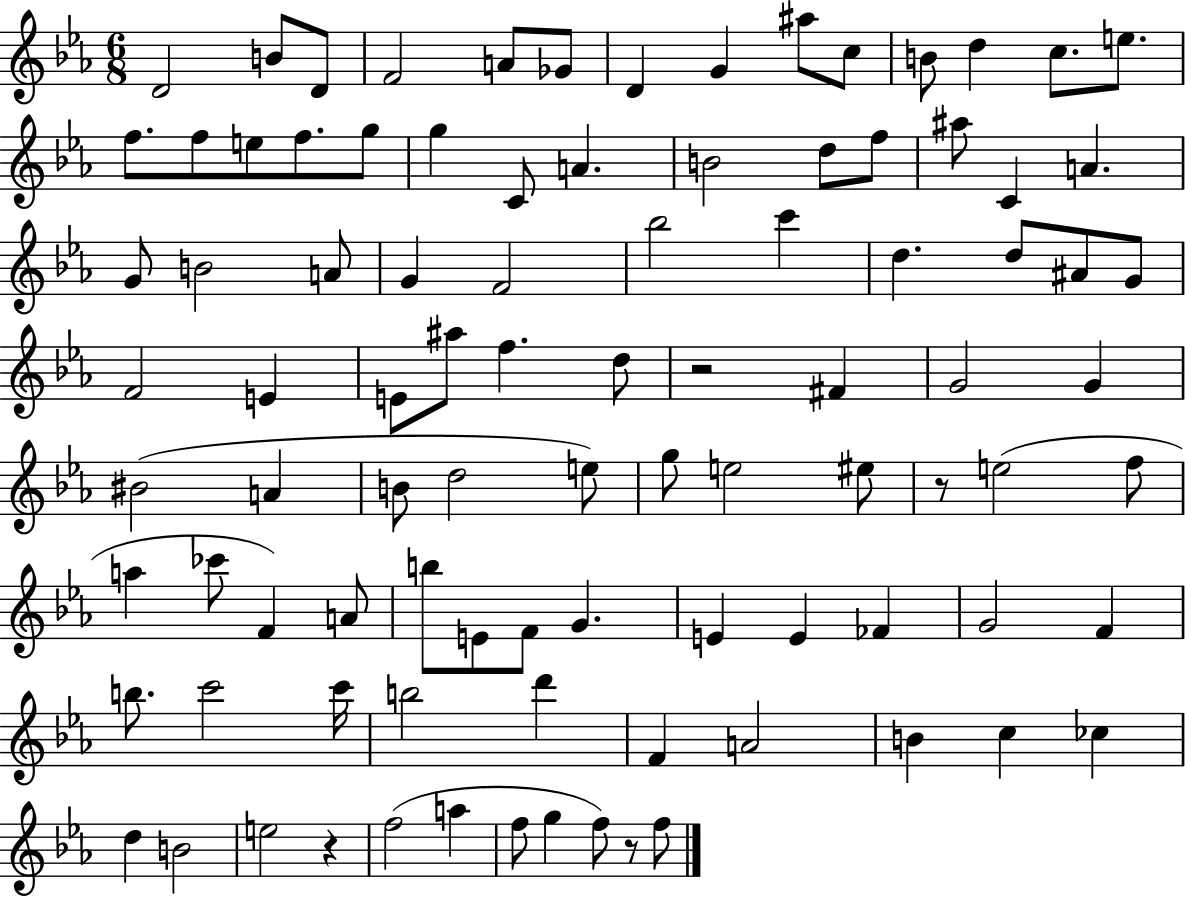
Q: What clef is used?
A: treble